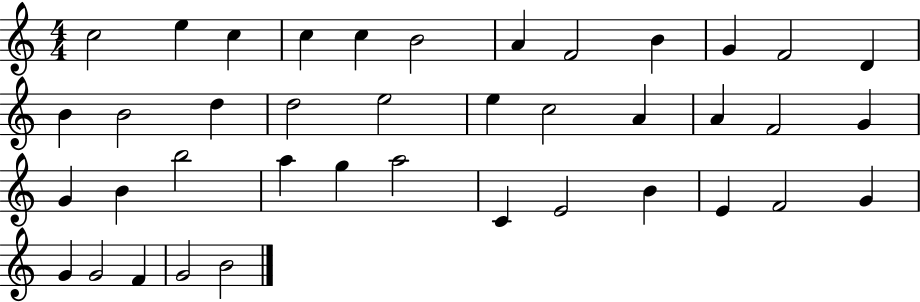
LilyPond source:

{
  \clef treble
  \numericTimeSignature
  \time 4/4
  \key c \major
  c''2 e''4 c''4 | c''4 c''4 b'2 | a'4 f'2 b'4 | g'4 f'2 d'4 | \break b'4 b'2 d''4 | d''2 e''2 | e''4 c''2 a'4 | a'4 f'2 g'4 | \break g'4 b'4 b''2 | a''4 g''4 a''2 | c'4 e'2 b'4 | e'4 f'2 g'4 | \break g'4 g'2 f'4 | g'2 b'2 | \bar "|."
}